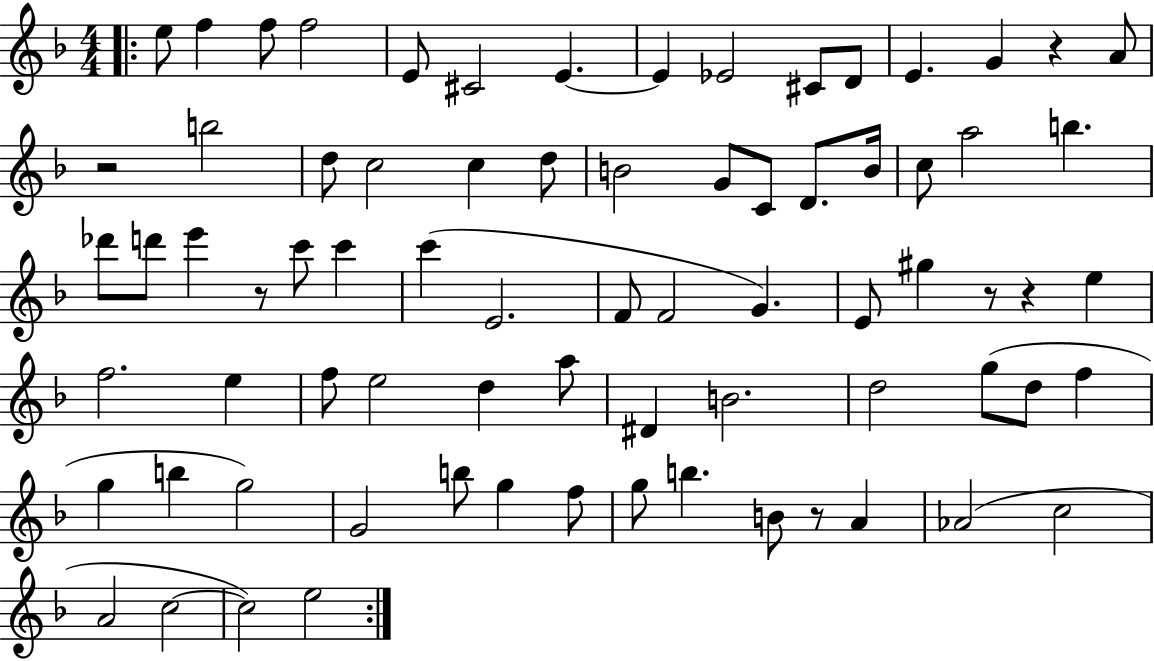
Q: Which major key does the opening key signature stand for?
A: F major